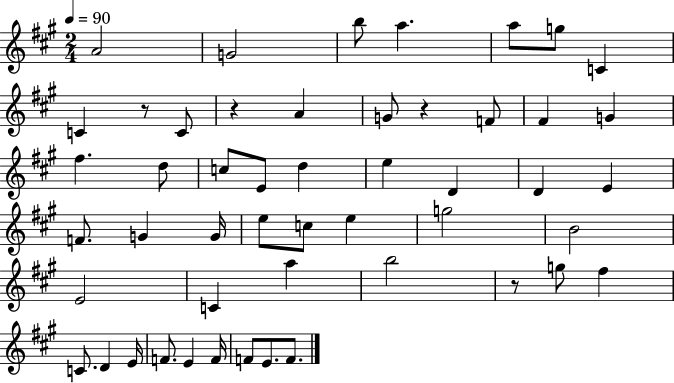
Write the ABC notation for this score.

X:1
T:
M:2/4
L:1/8
Q:1/4=90
K:A
A4 | =G4 | b a3 | a =g =C2 |
=C2 z =C | z2 A2 | =G z2 =F | F2 =G2 |
f3 d | =c E d2 | e2 D2 | D2 E2 |
=F3/2 =G2 =G/2 | e =c e2 | =g4 | B4 |
E4 | =C2 a2 | b4 | z =g f2 |
=C3/2 D2 E/2 | =F3/2 E2 =F/2 | =F E3/2 =F3/2 |]